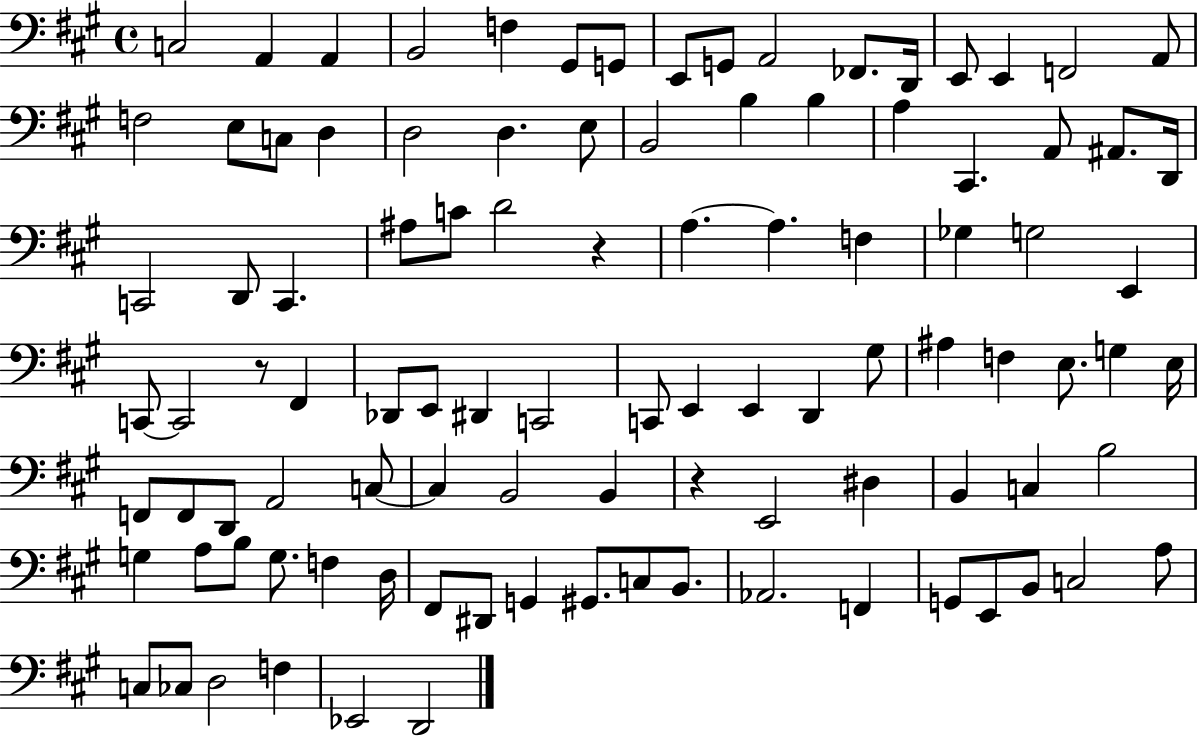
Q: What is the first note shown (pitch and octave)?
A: C3